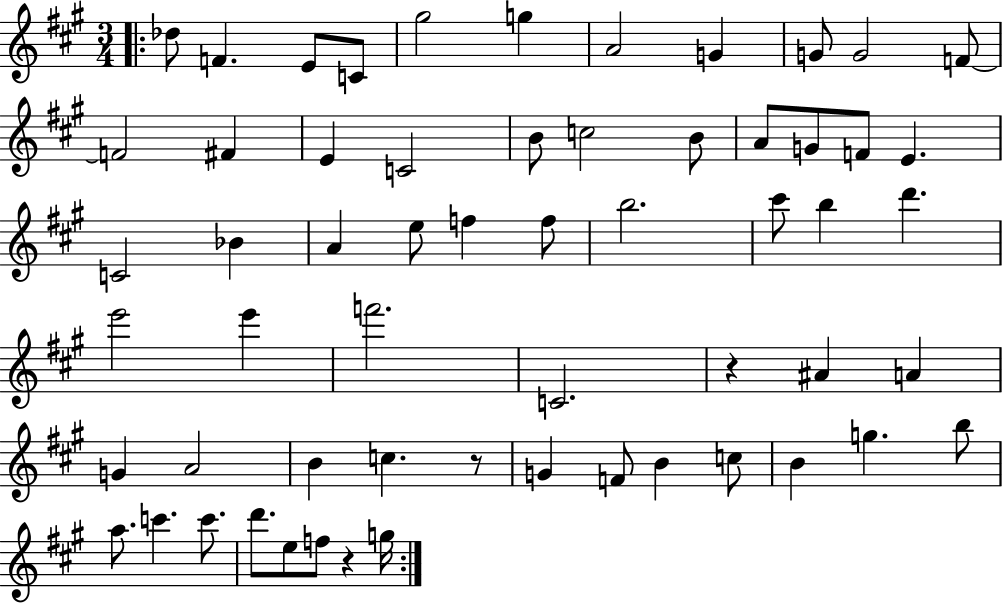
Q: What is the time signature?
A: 3/4